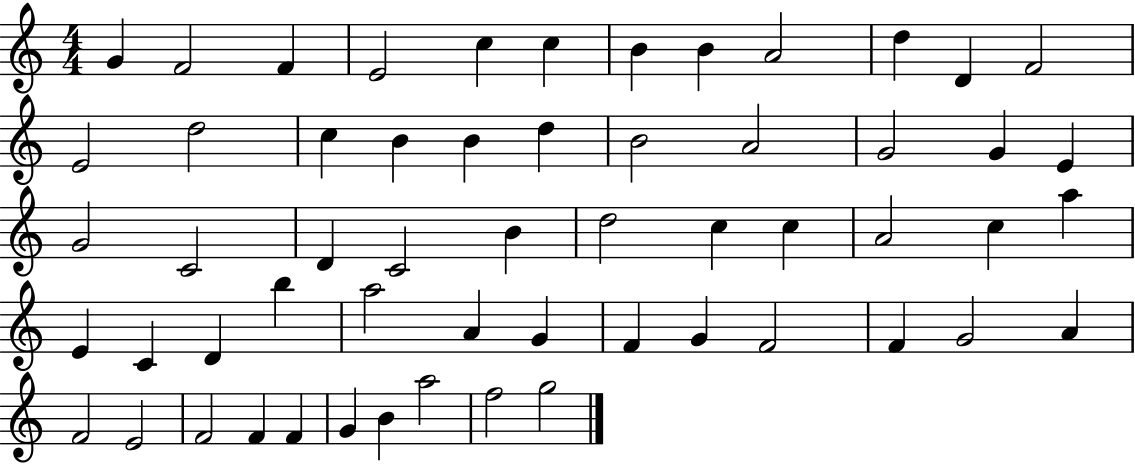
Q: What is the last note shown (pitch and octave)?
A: G5